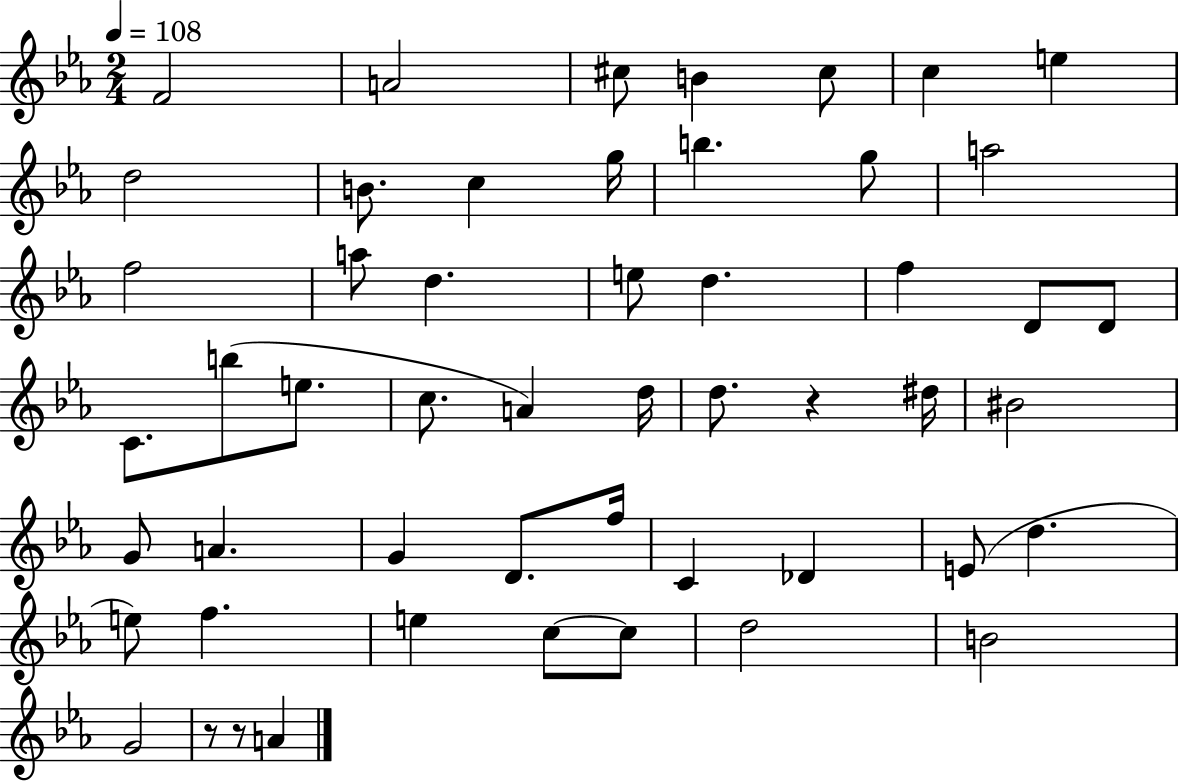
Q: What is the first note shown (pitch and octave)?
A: F4